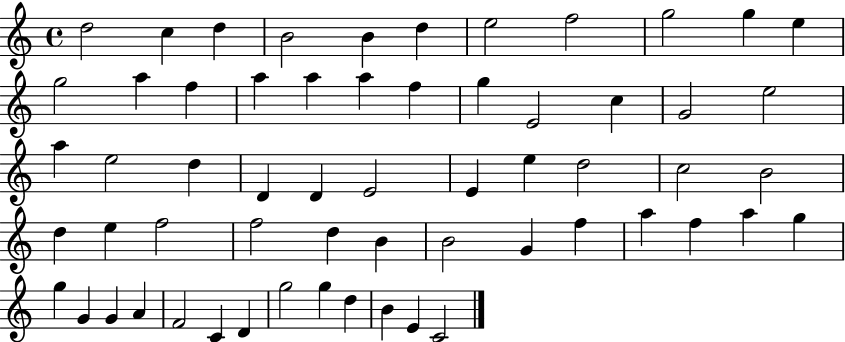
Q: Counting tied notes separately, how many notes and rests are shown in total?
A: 60